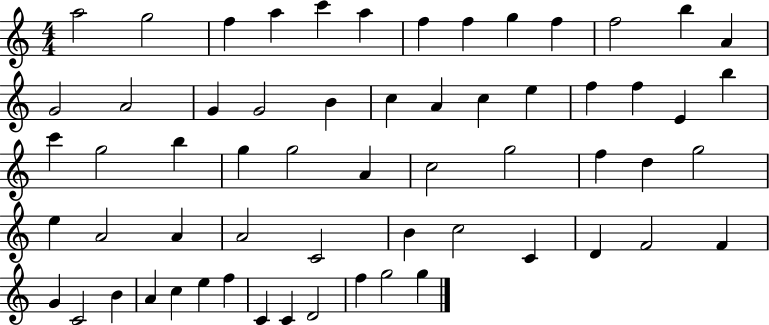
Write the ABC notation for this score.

X:1
T:
M:4/4
L:1/8
K:C
a4 g4 | f2 a2 c'2 a2 | f2 f2 g2 f2 | f4 b2 A2 |
G4 A4 | G2 G4 B2 | c2 A2 c2 e2 | f2 f2 E2 b2 |
c'2 g4 b2 | g2 g4 A2 | c4 g4 | f2 d2 g4 |
e2 A4 A2 | A4 C4 | B2 c4 C2 | D2 F4 F2 |
G2 C4 B2 | A2 c2 e2 f2 | C2 C2 D4 | f2 g4 g2 |]